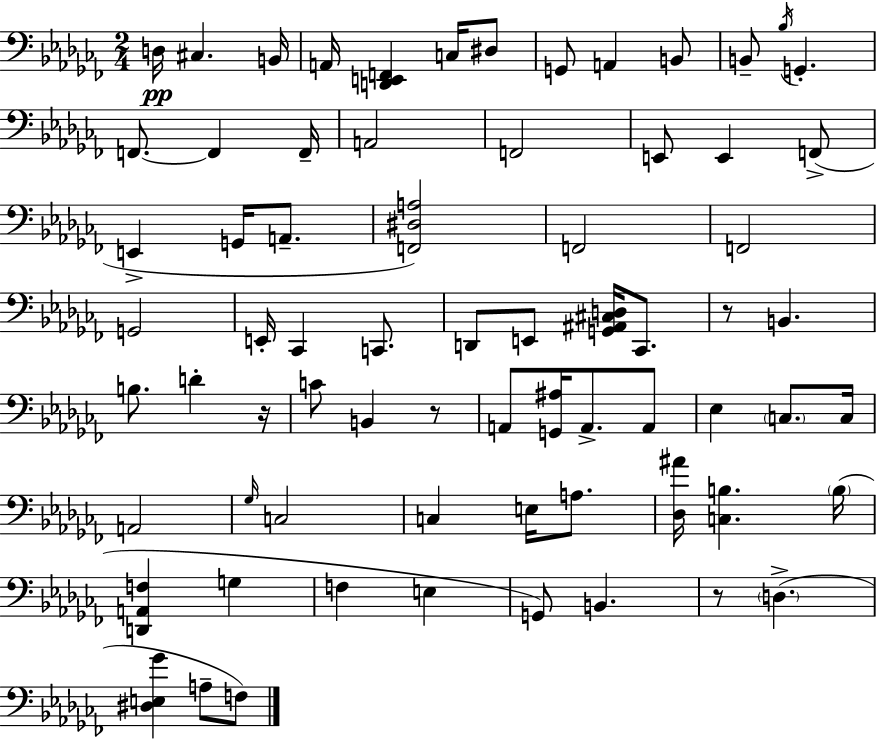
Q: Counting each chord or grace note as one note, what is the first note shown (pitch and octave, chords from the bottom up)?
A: D3